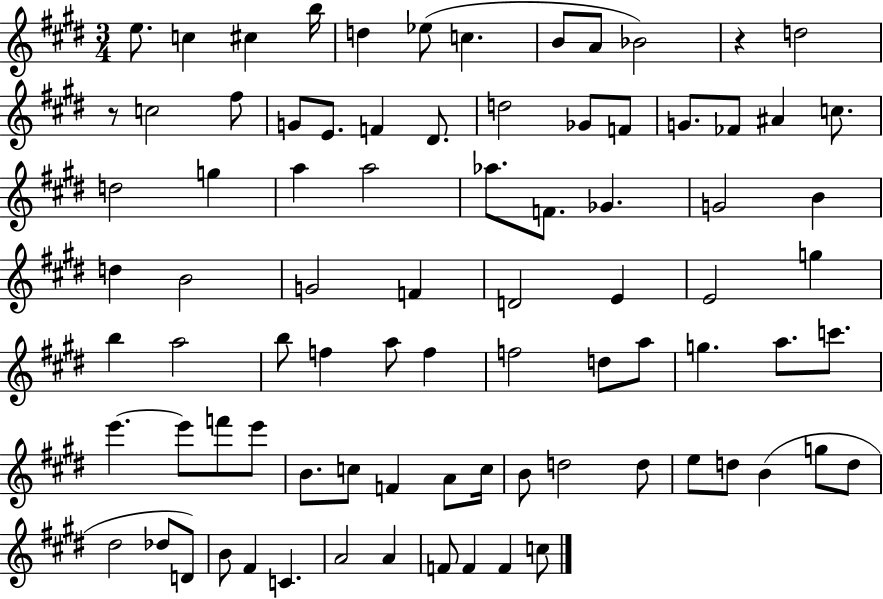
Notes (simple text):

E5/e. C5/q C#5/q B5/s D5/q Eb5/e C5/q. B4/e A4/e Bb4/h R/q D5/h R/e C5/h F#5/e G4/e E4/e. F4/q D#4/e. D5/h Gb4/e F4/e G4/e. Fb4/e A#4/q C5/e. D5/h G5/q A5/q A5/h Ab5/e. F4/e. Gb4/q. G4/h B4/q D5/q B4/h G4/h F4/q D4/h E4/q E4/h G5/q B5/q A5/h B5/e F5/q A5/e F5/q F5/h D5/e A5/e G5/q. A5/e. C6/e. E6/q. E6/e F6/e E6/e B4/e. C5/e F4/q A4/e C5/s B4/e D5/h D5/e E5/e D5/e B4/q G5/e D5/e D#5/h Db5/e D4/e B4/e F#4/q C4/q. A4/h A4/q F4/e F4/q F4/q C5/e